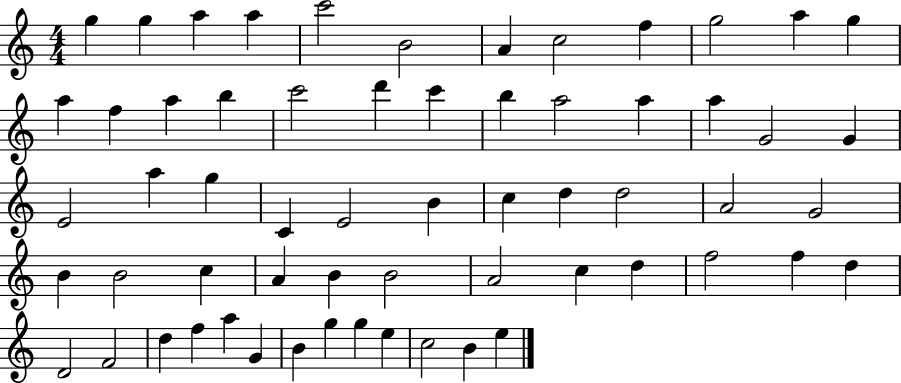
{
  \clef treble
  \numericTimeSignature
  \time 4/4
  \key c \major
  g''4 g''4 a''4 a''4 | c'''2 b'2 | a'4 c''2 f''4 | g''2 a''4 g''4 | \break a''4 f''4 a''4 b''4 | c'''2 d'''4 c'''4 | b''4 a''2 a''4 | a''4 g'2 g'4 | \break e'2 a''4 g''4 | c'4 e'2 b'4 | c''4 d''4 d''2 | a'2 g'2 | \break b'4 b'2 c''4 | a'4 b'4 b'2 | a'2 c''4 d''4 | f''2 f''4 d''4 | \break d'2 f'2 | d''4 f''4 a''4 g'4 | b'4 g''4 g''4 e''4 | c''2 b'4 e''4 | \break \bar "|."
}